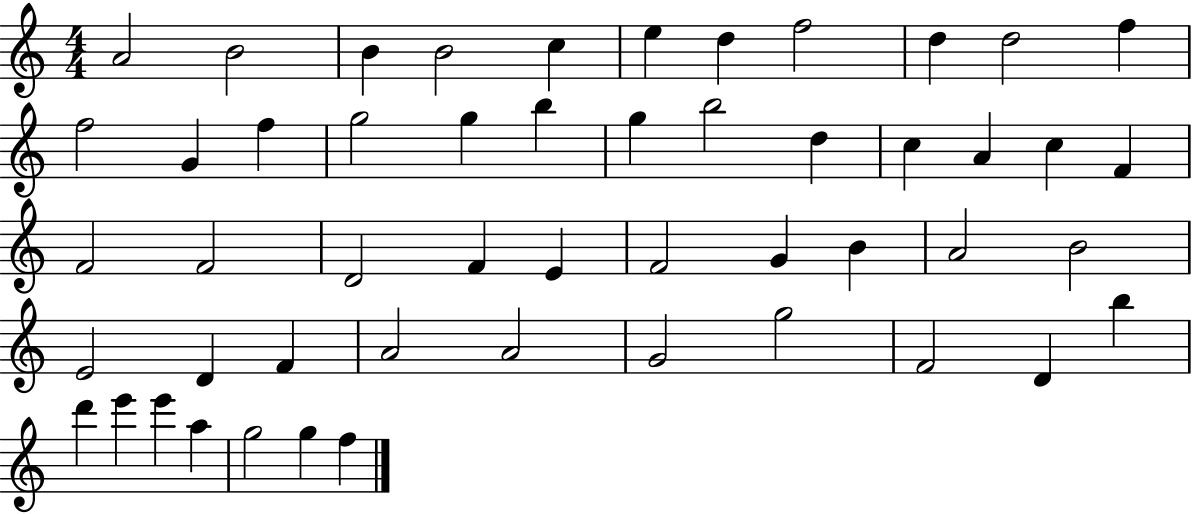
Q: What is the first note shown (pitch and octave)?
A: A4